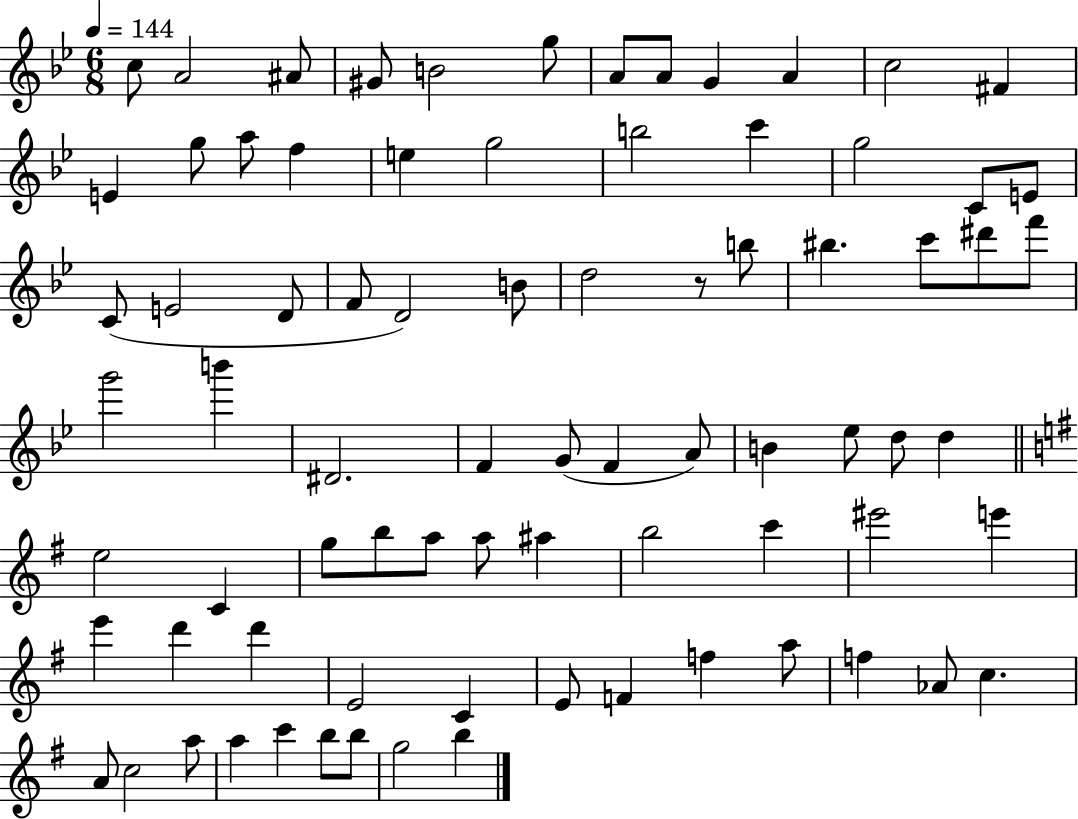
{
  \clef treble
  \numericTimeSignature
  \time 6/8
  \key bes \major
  \tempo 4 = 144
  c''8 a'2 ais'8 | gis'8 b'2 g''8 | a'8 a'8 g'4 a'4 | c''2 fis'4 | \break e'4 g''8 a''8 f''4 | e''4 g''2 | b''2 c'''4 | g''2 c'8 e'8 | \break c'8( e'2 d'8 | f'8 d'2) b'8 | d''2 r8 b''8 | bis''4. c'''8 dis'''8 f'''8 | \break g'''2 b'''4 | dis'2. | f'4 g'8( f'4 a'8) | b'4 ees''8 d''8 d''4 | \break \bar "||" \break \key e \minor e''2 c'4 | g''8 b''8 a''8 a''8 ais''4 | b''2 c'''4 | eis'''2 e'''4 | \break e'''4 d'''4 d'''4 | e'2 c'4 | e'8 f'4 f''4 a''8 | f''4 aes'8 c''4. | \break a'8 c''2 a''8 | a''4 c'''4 b''8 b''8 | g''2 b''4 | \bar "|."
}